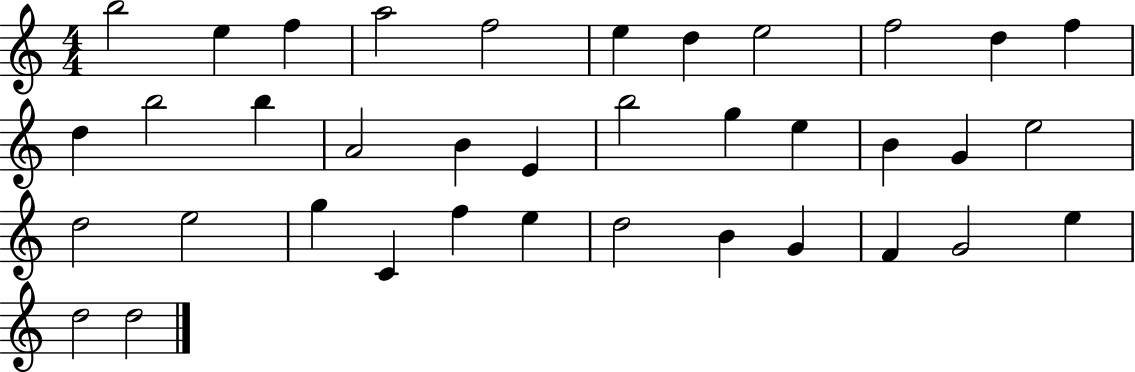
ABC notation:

X:1
T:
M:4/4
L:1/8
K:C
b4 e2 f2 | a4 f4 | e2 d2 e4 | f4 d2 f2 |
d2 b4 b2 | A4 B2 E2 | b4 g2 e2 | B2 G2 e4 |
d4 e4 | g2 C2 f2 e2 | d4 B2 G2 | F2 G4 e2 |
d4 d4 |]